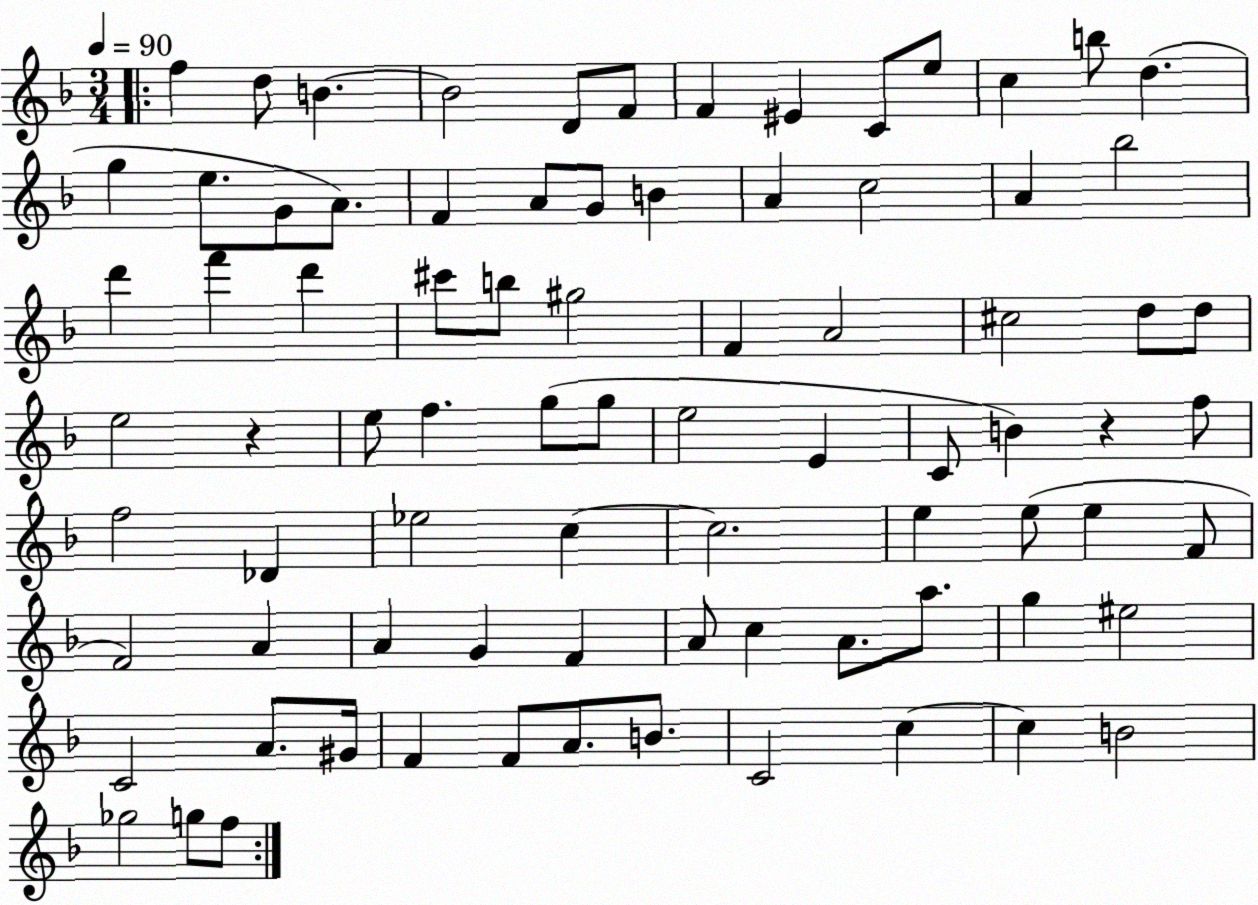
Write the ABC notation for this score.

X:1
T:
M:3/4
L:1/8
Q:1/4=90
K:F
|: f2 d =B3- | =B4 D F | F2 ^E2 C =e | c2 =b (d3 |
g2 e3/2 G A3/2) | F2 A G =B2 | A2 c4 | A2 b4 |
d'2 f'2 d'2 | ^c' =b ^g4 | F2 A4 | ^c4 d d |
e4 z2 | e f3 (g g | e4 E2 | C =B2) z2 f |
f4 _D2 | _e4 c2- | c6 | e2 (e e2 F |
F4) A2 | A2 G2 F2 | A c2 A3/2 a3/2 | g2 ^e4 |
C4 A3/2 ^G/2 | F2 F A3/2 =B3/2 | C4 c2- | c2 =B4 |
_g4 =g f :|